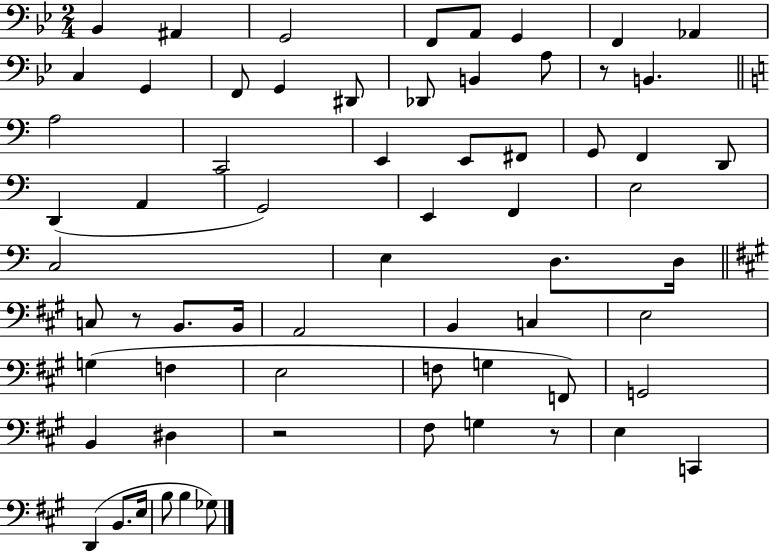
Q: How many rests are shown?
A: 4